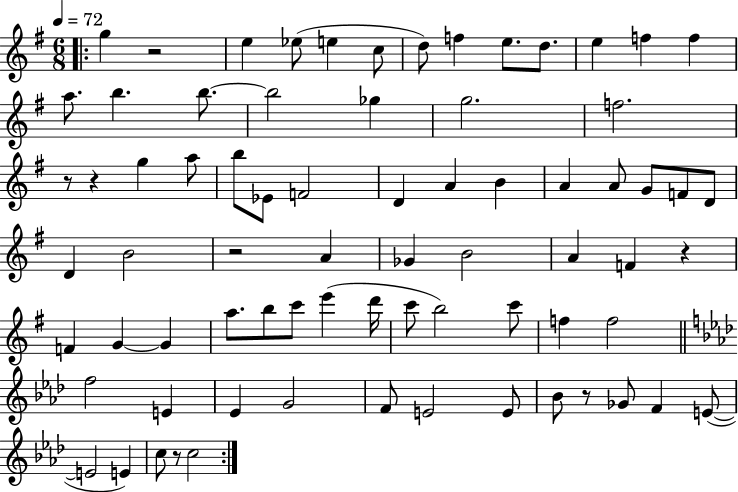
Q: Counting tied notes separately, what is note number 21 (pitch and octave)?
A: A5